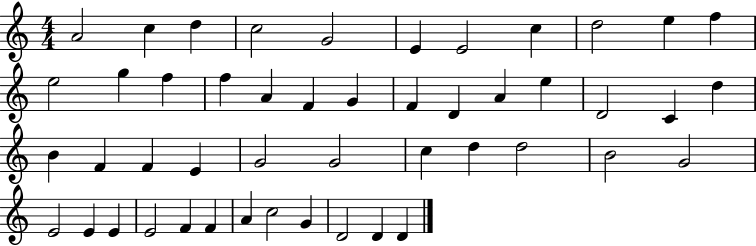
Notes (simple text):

A4/h C5/q D5/q C5/h G4/h E4/q E4/h C5/q D5/h E5/q F5/q E5/h G5/q F5/q F5/q A4/q F4/q G4/q F4/q D4/q A4/q E5/q D4/h C4/q D5/q B4/q F4/q F4/q E4/q G4/h G4/h C5/q D5/q D5/h B4/h G4/h E4/h E4/q E4/q E4/h F4/q F4/q A4/q C5/h G4/q D4/h D4/q D4/q